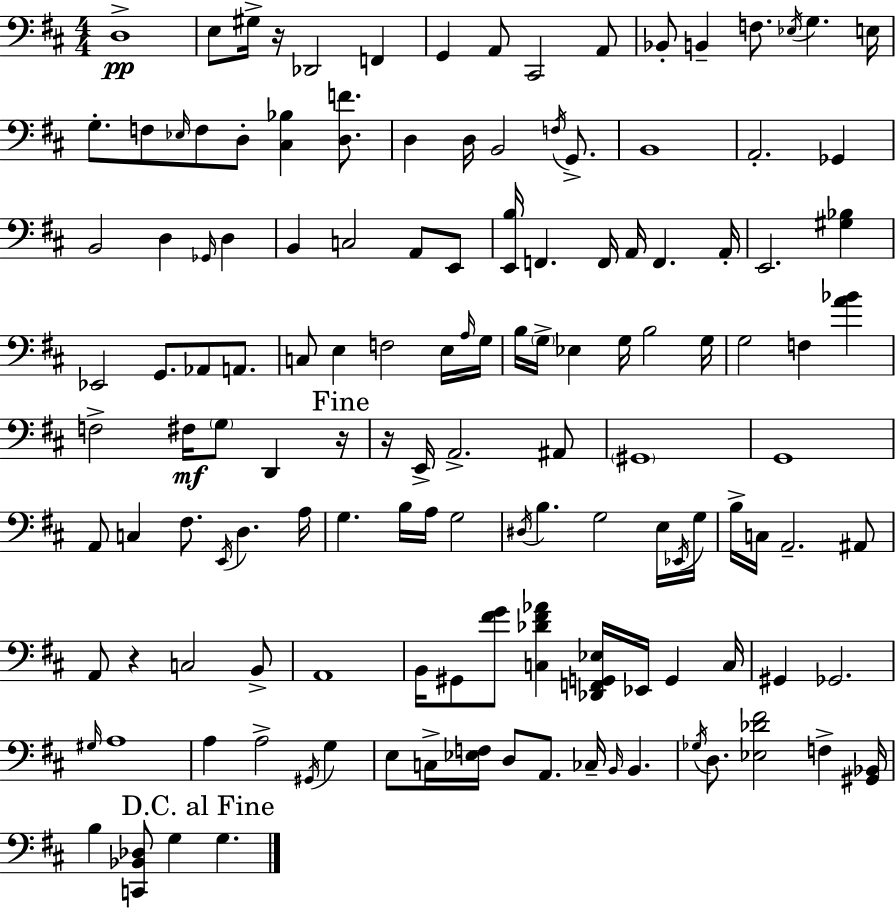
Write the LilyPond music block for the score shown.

{
  \clef bass
  \numericTimeSignature
  \time 4/4
  \key d \major
  d1->\pp | e8 gis16-> r16 des,2 f,4 | g,4 a,8 cis,2 a,8 | bes,8-. b,4-- f8. \acciaccatura { ees16 } g4. e16 | \break g8.-. f8 \grace { ees16 } f8 d8-. <cis bes>4 <d f'>8. | d4 d16 b,2 \acciaccatura { f16 } g,8.-> | b,1 | a,2.-. ges,4 | \break b,2 d4 \grace { ges,16 } d4 | b,4 c2 a,8 e,8 | <e, b>16 f,4. f,16 a,16 f,4. a,16-. | e,2. <gis bes>4 | \break ees,2 g,8. aes,8 a,8. | c8 e4 f2 e16 \grace { a16 } g16 | b16 \parenthesize g16-> ees4 g16 b2 g16 | g2 f4 <a' bes'>4 | \break f2-> fis16\mf \parenthesize g8 d,4 r16 | \once \override Score.RehearsalMark.break-visibility = #begin-of-line-invisible \once \override Score.RehearsalMark.self-alignment-X = #RIGHT \mark "Fine" r16 e,16-> a,2.-> ais,8 | \parenthesize gis,1 | g,1 | \break a,8 c4 fis8. \acciaccatura { e,16 } d4. a16 | g4. b16 a16 g2 | \acciaccatura { dis16 } b4. g2 e16 \acciaccatura { ees,16 } g16 | b16-> c16 a,2.-- ais,8 | \break a,8 r4 c2 b,8-> | a,1 | b,16 gis,8 <fis' g'>8 <c des' fis' aes'>4 <des, f, g, ees>16 ees,16 g,4 c16 | gis,4 ges,2. | \break \grace { gis16 } a1 | a4 a2-> \acciaccatura { gis,16 } g4 | e8 c16-> <ees f>16 d8 a,8. ces16-- \grace { b,16 } b,4. | \acciaccatura { ges16 } d8. <ees des' fis'>2 f4-> <gis, bes,>16 | \break b4 <c, bes, des>8 g4 g4. | \once \override Score.RehearsalMark.break-visibility = #begin-of-line-invisible \once \override Score.RehearsalMark.self-alignment-X = #RIGHT \mark "D.C. al Fine" \bar "|."
}